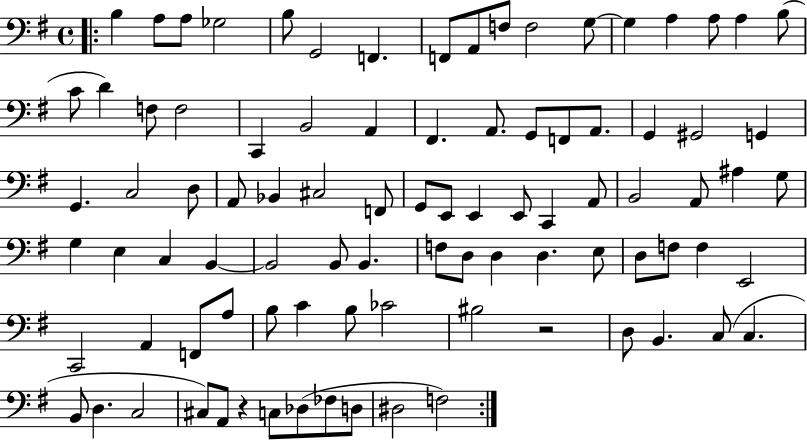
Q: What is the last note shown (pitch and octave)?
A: F3